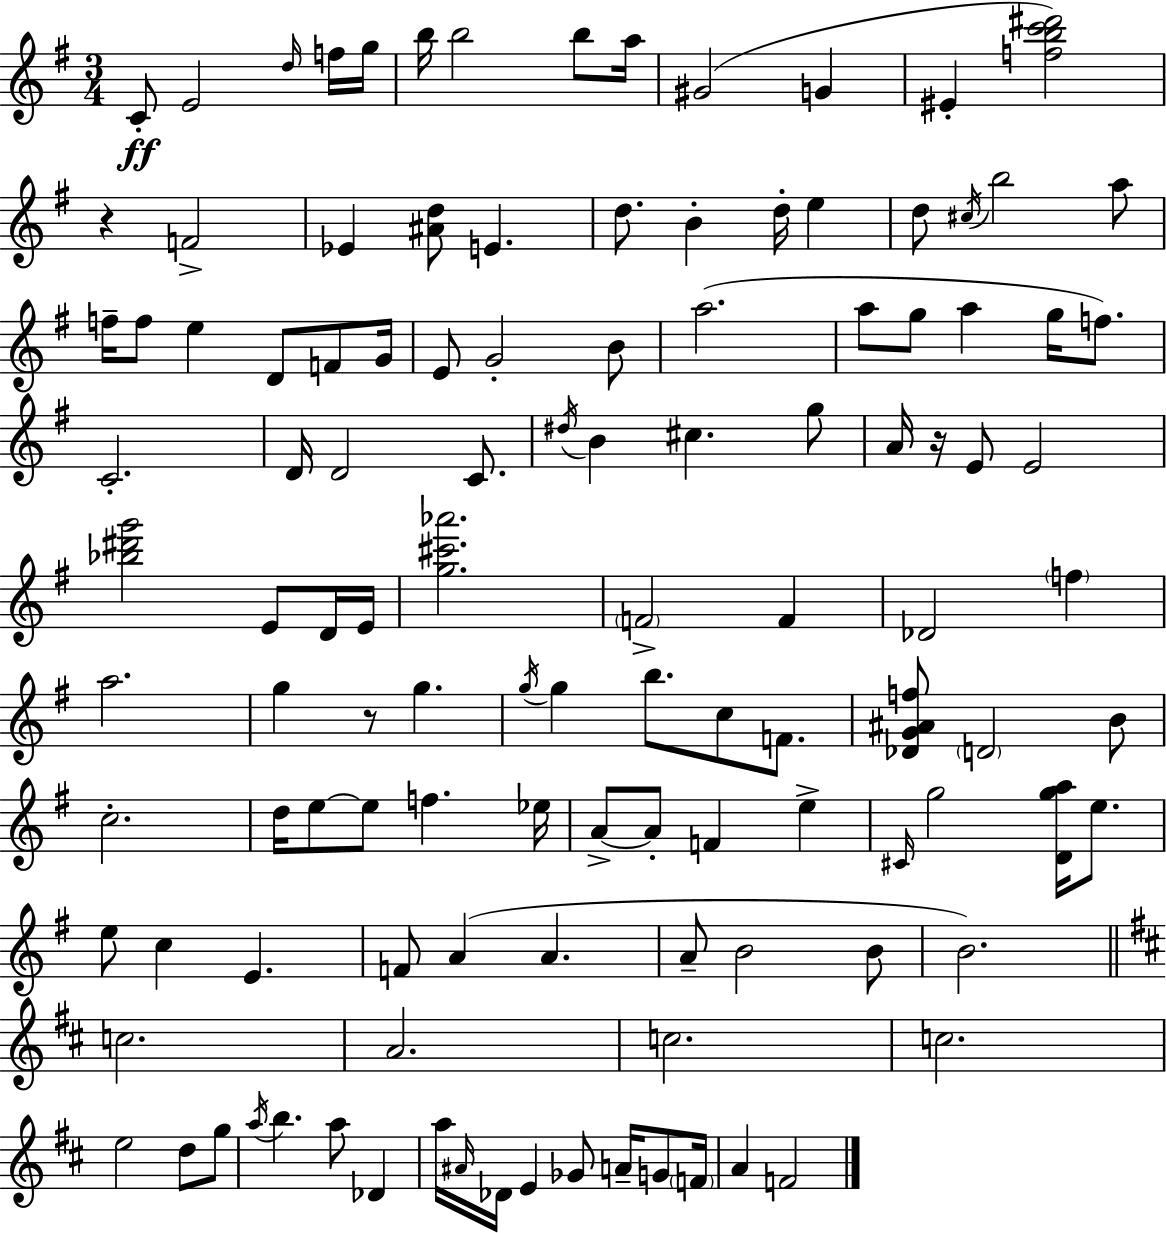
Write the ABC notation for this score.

X:1
T:
M:3/4
L:1/8
K:Em
!ff!.C E4 {d/2} =f/2 g/2 | b/2 b4 b a/2 | (^G4 =G2 | .^E2 [=fbc'^d']4) |
z2 !accent!=F4 | _E2 [^Ad] =E3 | d3/2 .B2 .d/2 e2 | d {/^c/2} b4 a |
!tenuto!=f/2 =f e2 D =F G/2 | E .G4 B | (a6 | a g a2 g/2 =f3/2) |
.C6 | D/2 D4 C3/2 | {/^d/2} B2 ^c3 g | A/2 z/2 E E4 |
[_b^d'g']4 E =D/2 E/2 | [g^c'_a']6 | !accent!=F4 =F2 | _D4 =f2 |
a6 | g2 z g3 | {/g/2} g2 b3/2 c =F3/2 | [_DG^A=f] =D4 B |
.c6 | d/2 e- e =f3 _e/2 | !accent!A- .A =F2 !accent!e2 | {^C/2} g4 [Dga]/2 e3/2 |
e c2 E3 | =F (A2 A3 | !tenuto!A B4 B | B6) ||
K:D
=c6 | A6 | =c6 | =c6 |
e4 d g | {/a/2} b3 a _D2 | a/2 {^A/2} _D/2 E2 _G !tenuto!=A/2 =G =F/2 | A2 =F4 |]